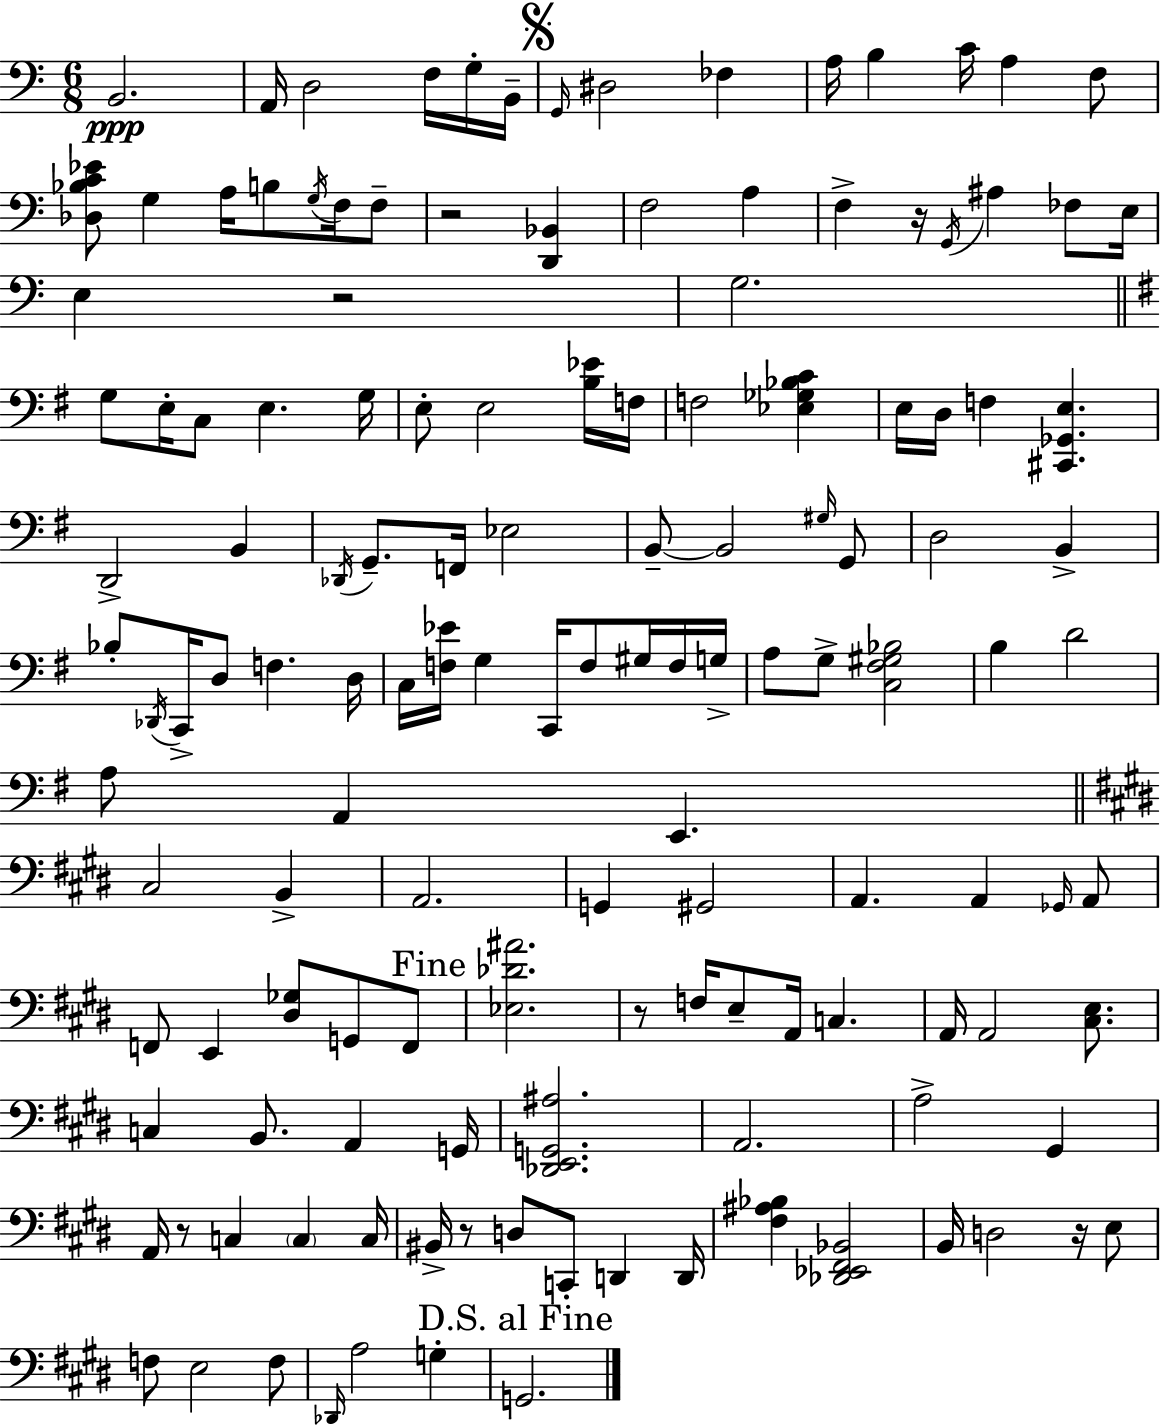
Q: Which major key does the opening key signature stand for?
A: C major